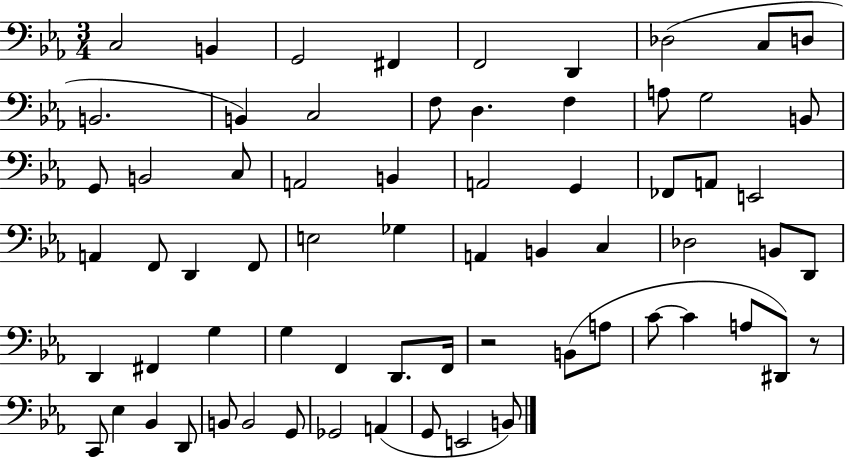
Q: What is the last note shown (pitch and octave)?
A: B2